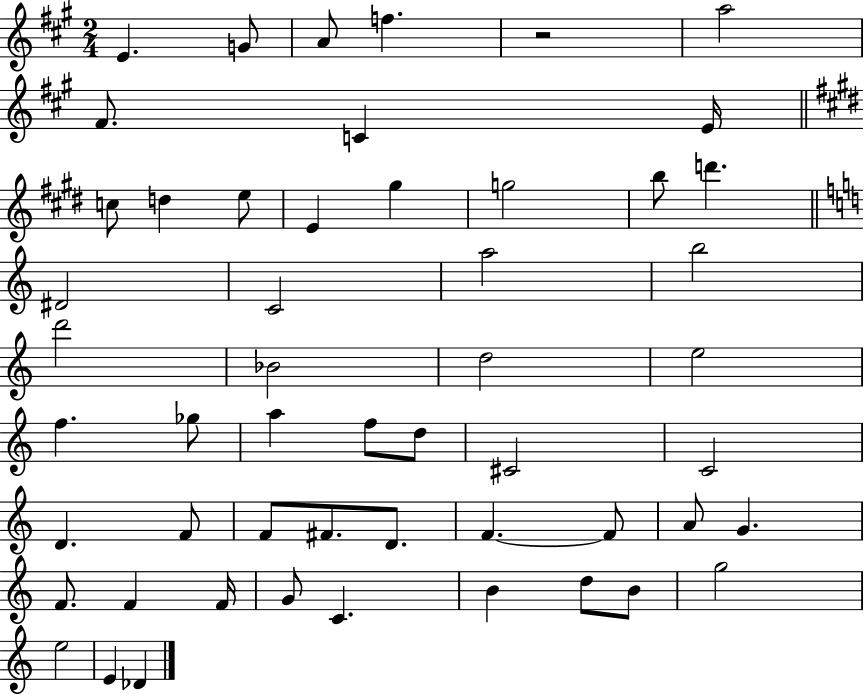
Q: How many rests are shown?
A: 1